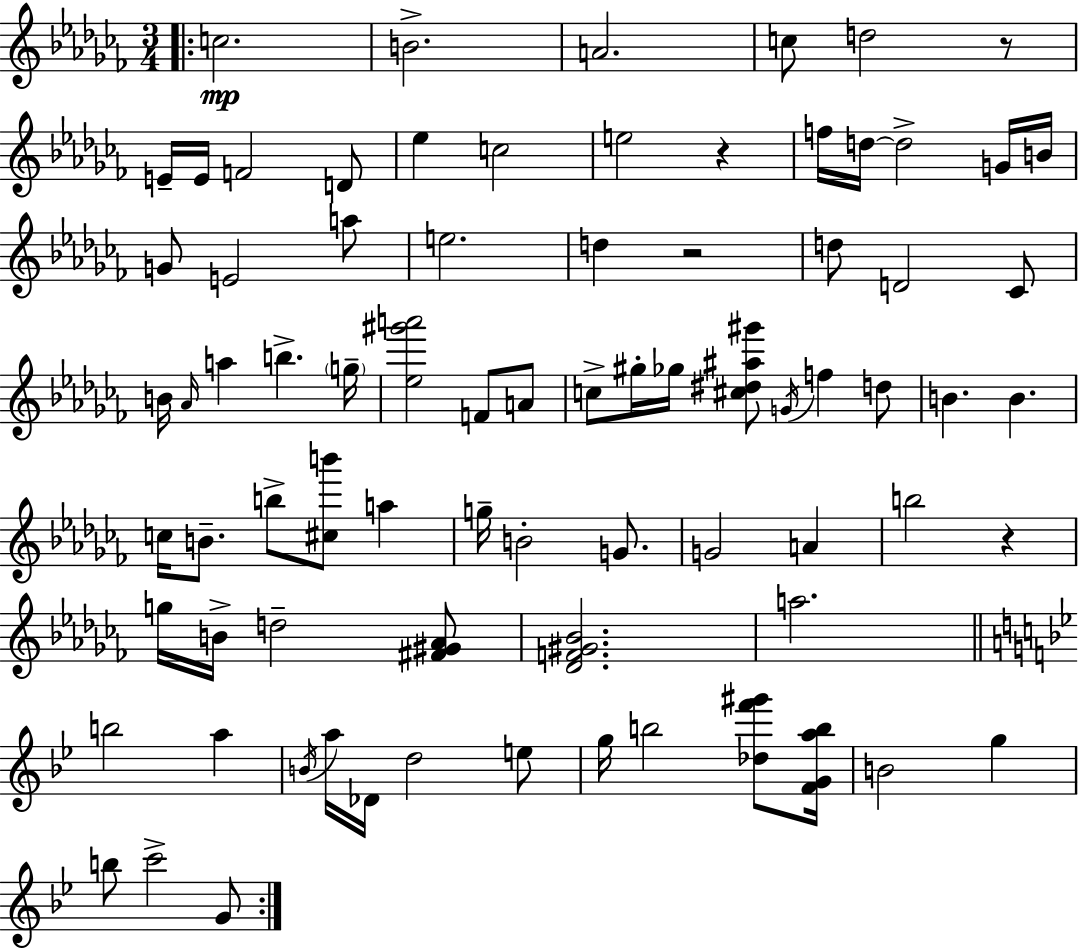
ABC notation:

X:1
T:
M:3/4
L:1/8
K:Abm
|: !mp!=c6 | !accent!=B6 | =A6 | =c =d4 z |
!tenuto!=E/2 =E/2 =F4 =D | e2 =c4 | =e4 z2 | =f/2 =d/2- !accent!=d4 =G/2 =B/2 |
=G =E4 =a | =e6 | =d2 z4 | =d =D4 C |
=B/2 {A/2} =a2 !accent!=b3 !tenuto!=g/2 | [e^g'=a']4 =F =A | !accent!=c .^g/2 _g/2 [^c^d^a^g'] {/=G/2} =f2 =d | =B3 =B3 |
=c/2 !tenuto!=B3/2 !accent!=b [^c=b'] =a2 | !tenuto!=g/2 .=B4 =G3/2 | =G4 =A2 | =b4 z2 |
=g/2 !accent!=B/2 !tenuto!=d4 [^F^GA] | [D=F^GB]6 | =a6 ||
K:Gm
=b4 a2 | {/=B/2} a/2 _D/2 =d4 =e | g/2 =b4 [_df'^g'] [F=Ga=b]/2 | =B4 g2 |
=b !accent!c'4 G :|